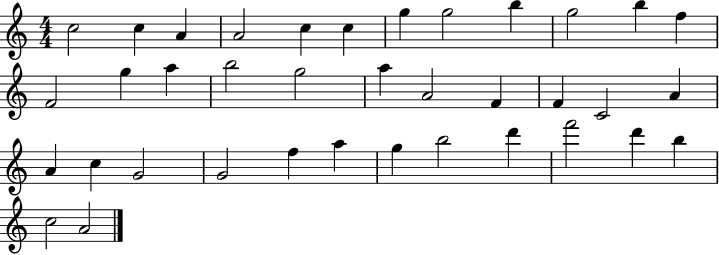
{
  \clef treble
  \numericTimeSignature
  \time 4/4
  \key c \major
  c''2 c''4 a'4 | a'2 c''4 c''4 | g''4 g''2 b''4 | g''2 b''4 f''4 | \break f'2 g''4 a''4 | b''2 g''2 | a''4 a'2 f'4 | f'4 c'2 a'4 | \break a'4 c''4 g'2 | g'2 f''4 a''4 | g''4 b''2 d'''4 | f'''2 d'''4 b''4 | \break c''2 a'2 | \bar "|."
}